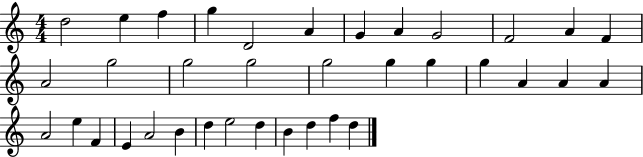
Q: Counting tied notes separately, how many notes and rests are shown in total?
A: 36